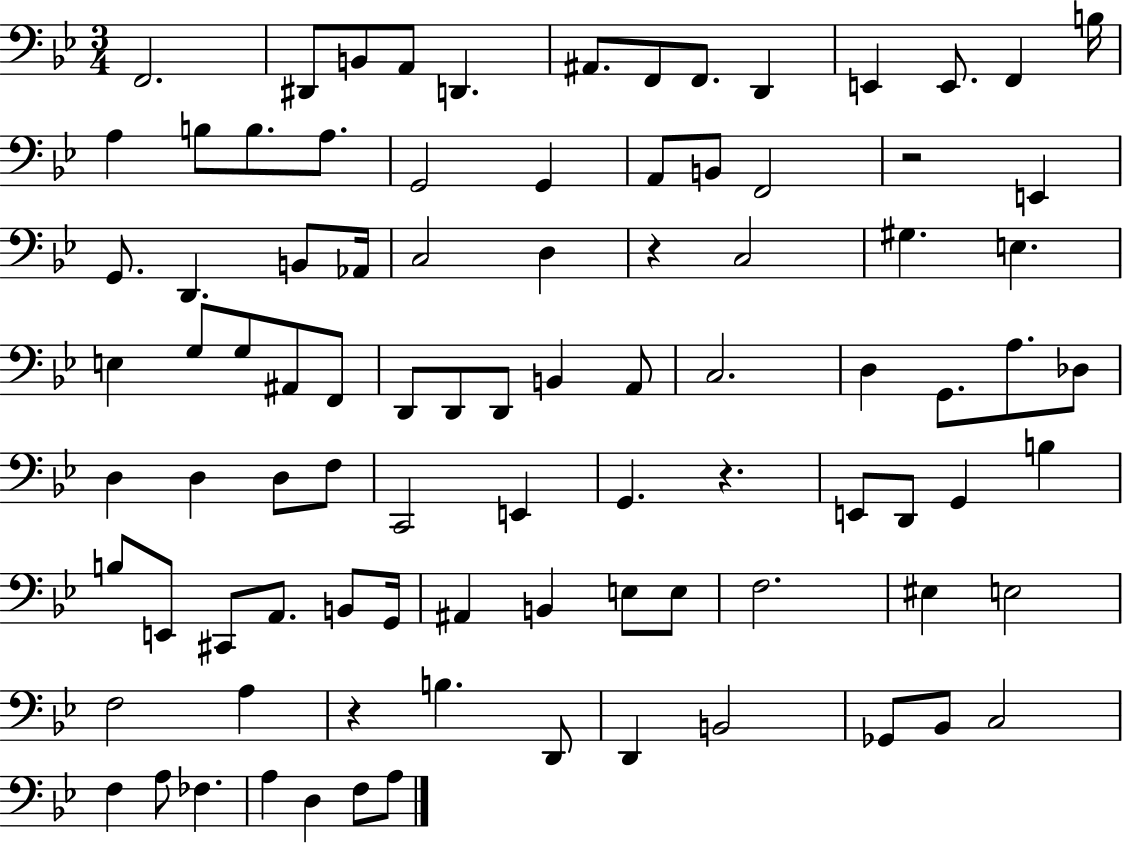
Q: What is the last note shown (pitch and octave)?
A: A3